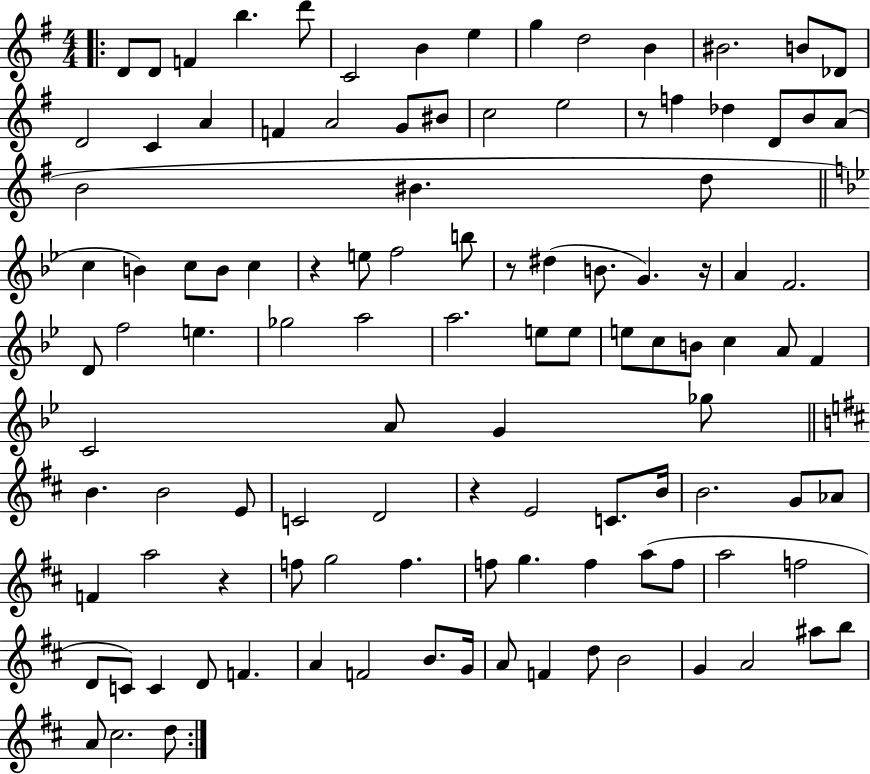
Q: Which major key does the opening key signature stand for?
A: G major